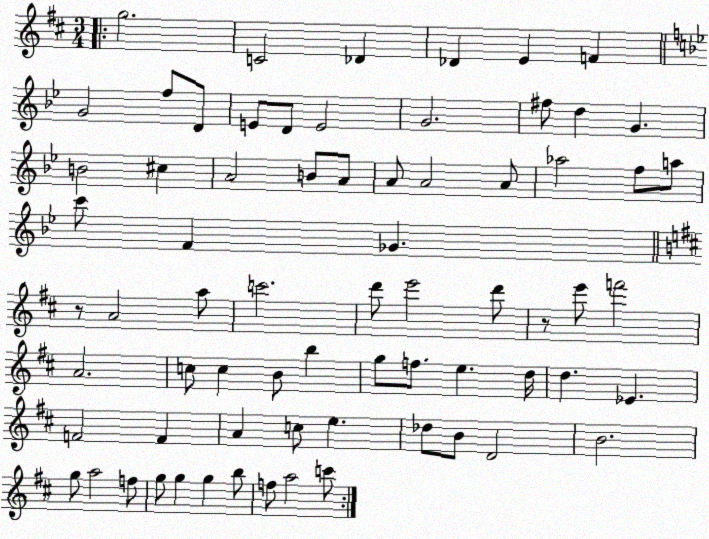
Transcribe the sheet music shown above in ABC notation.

X:1
T:
M:3/4
L:1/8
K:D
|: g6 | =C4 _D2 | _D2 E2 =F2 ||
K:Bb
G4 f D | =E D =E4 | G6 | ^f d2 G3 |
=B4 ^c2 | A4 =B A | A A4 A | _a4 f =a |
c' F2 _G3 ||
K:Bm
z A4 a | =c'6 | d' e'4 d' | z e' =f'4 |
A6 | =c =c2 B b2 | g =f3/2 e3 d/2 | d3 _E3 |
=F4 =F2 | A2 =c e3 | _d B =D4 | B6 |
g a4 =f | g g2 g2 b | =f a4 =c' :|